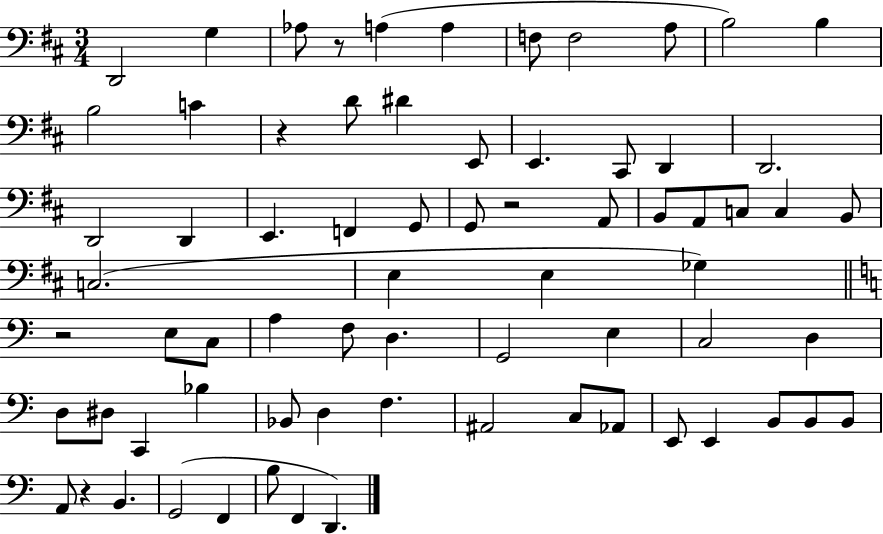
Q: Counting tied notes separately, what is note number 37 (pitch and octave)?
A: C3